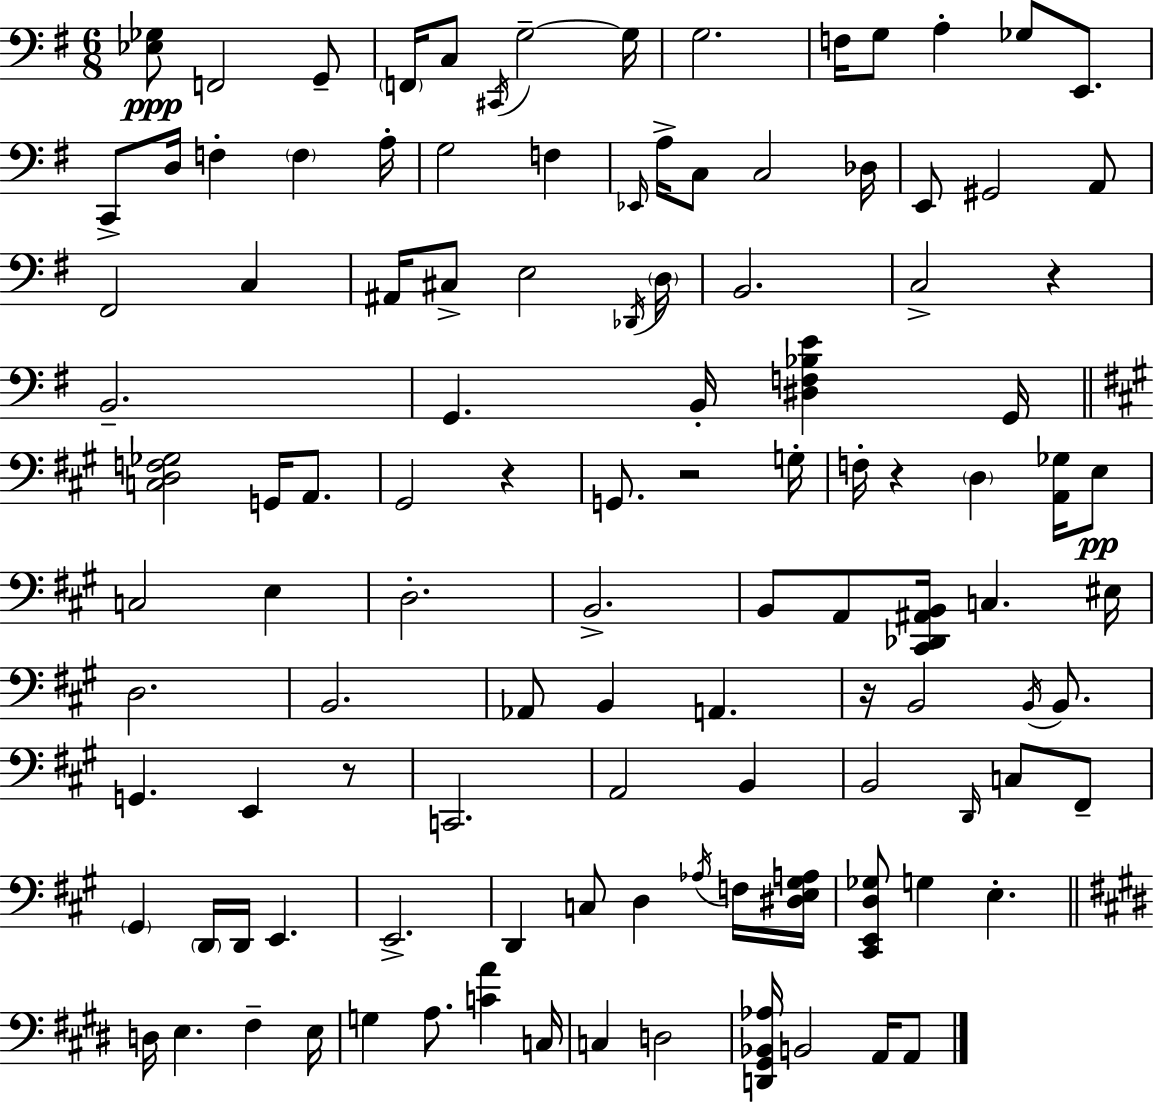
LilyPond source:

{
  \clef bass
  \numericTimeSignature
  \time 6/8
  \key e \minor
  <ees ges>8\ppp f,2 g,8-- | \parenthesize f,16 c8 \acciaccatura { cis,16 } g2--~ g16 | g2. | f16 g8 a4-. ges8 e,8. | \break c,8-> d16 f4-. \parenthesize f4 a16-. | g2 f4 | \grace { ees,16 } a16-> c8 c2 des16 | e,8 gis,2 a,8 | \break fis,2 c4 | ais,16 cis8-> e2 \acciaccatura { des,16 } \parenthesize d16 | b,2. | c2-> r4 | \break b,2.-- | g,4. b,16-. <dis f bes e'>4 g,16 | \bar "||" \break \key a \major <c d f ges>2 g,16 a,8. | gis,2 r4 | g,8. r2 g16-. | f16-. r4 \parenthesize d4 <a, ges>16 e8\pp | \break c2 e4 | d2.-. | b,2.-> | b,8 a,8 <cis, des, ais, b,>16 c4. eis16 | \break d2. | b,2. | aes,8 b,4 a,4. | r16 b,2 \acciaccatura { b,16 } b,8. | \break g,4. e,4 r8 | c,2. | a,2 b,4 | b,2 \grace { d,16 } c8 fis,8-- | \break \parenthesize gis,4 \parenthesize d,16 d,16 e,4. | e,2.-> | d,4 c8 d4 \acciaccatura { aes16 } f16 <dis e gis a>16 | <cis, e, d ges>8 g4 e4.-. | \break \bar "||" \break \key e \major d16 e4. fis4-- e16 | g4 a8. <c' a'>4 c16 | c4 d2 | <d, gis, bes, aes>16 b,2 a,16 a,8 | \break \bar "|."
}